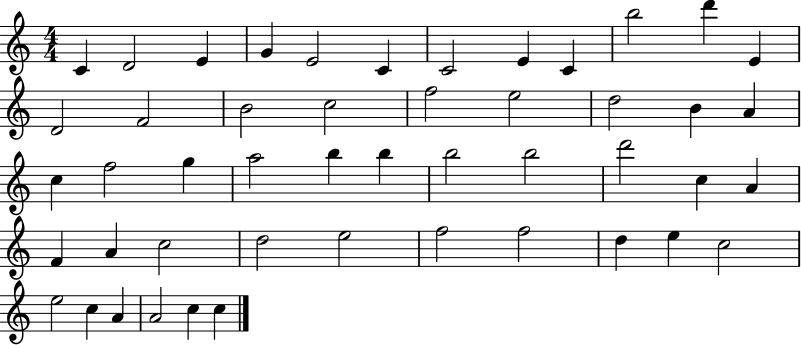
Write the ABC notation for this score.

X:1
T:
M:4/4
L:1/8
K:C
C2 D4 E2 | G2 E4 C2 | C4 E2 C2 | b4 d'2 E2 |
D4 F4 | B4 c4 | f4 e4 | d4 B2 A2 |
c2 f4 g2 | a4 b2 b2 | b4 b4 | d'4 c2 A2 |
F2 A2 c4 | d4 e4 | f4 f4 | d2 e2 c4 |
e4 c2 A2 | A4 c2 c2 |]